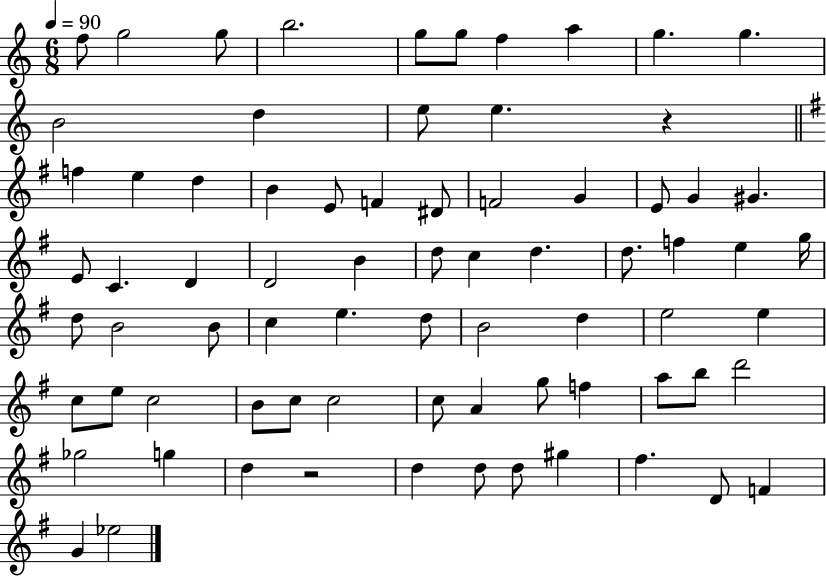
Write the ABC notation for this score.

X:1
T:
M:6/8
L:1/8
Q:1/4=90
K:C
f g4 g | b6 | g g f2 a2 | g3 g3 |
B4 d2 | e e3 z2 ||
K:Em
=f2 e2 d2 | B2 E =F2 ^D | =F4 G2 | E G2 ^G3 |
E C3 D2 | D4 B2 | d c2 d3 | d3/2 =f2 e2 g/2 |
d B4 B | c2 e3 d | B4 d2 | e4 e2 |
c e c4 | B c c4 | c A2 g =f2 | a b d'4 |
_g4 =g2 | d2 z4 | d2 d d ^g2 | f3 D =F2 |
G2 _e4 |]